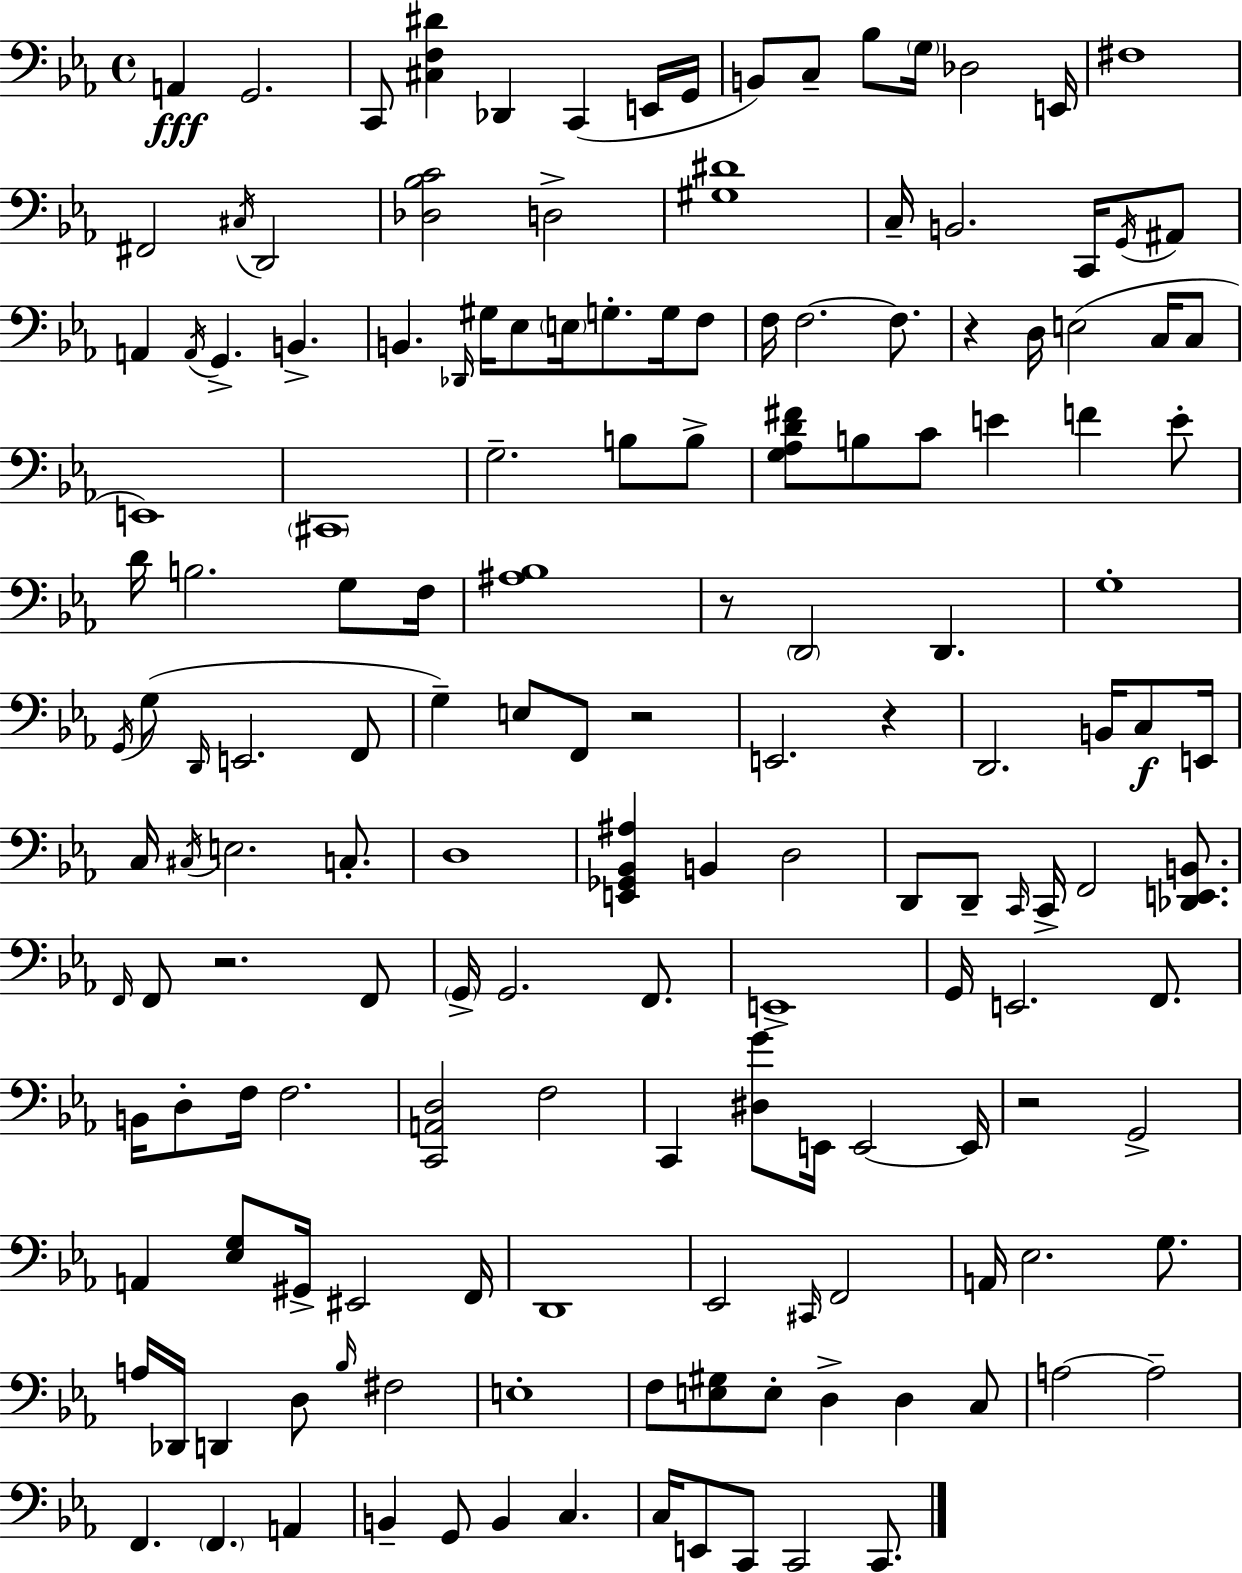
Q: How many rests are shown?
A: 6